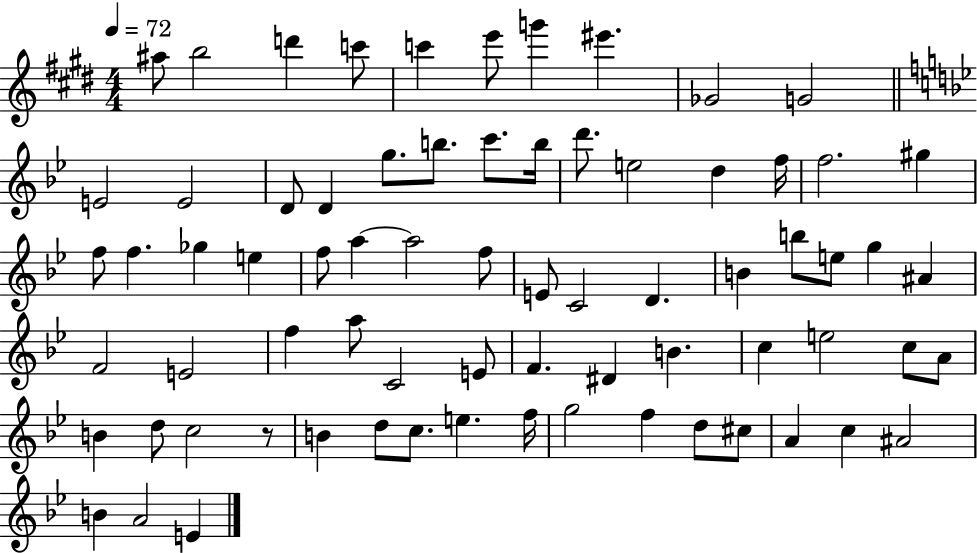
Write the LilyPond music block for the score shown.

{
  \clef treble
  \numericTimeSignature
  \time 4/4
  \key e \major
  \tempo 4 = 72
  ais''8 b''2 d'''4 c'''8 | c'''4 e'''8 g'''4 eis'''4. | ges'2 g'2 | \bar "||" \break \key g \minor e'2 e'2 | d'8 d'4 g''8. b''8. c'''8. b''16 | d'''8. e''2 d''4 f''16 | f''2. gis''4 | \break f''8 f''4. ges''4 e''4 | f''8 a''4~ a''2 f''8 | e'8 c'2 d'4. | b'4 b''8 e''8 g''4 ais'4 | \break f'2 e'2 | f''4 a''8 c'2 e'8 | f'4. dis'4 b'4. | c''4 e''2 c''8 a'8 | \break b'4 d''8 c''2 r8 | b'4 d''8 c''8. e''4. f''16 | g''2 f''4 d''8 cis''8 | a'4 c''4 ais'2 | \break b'4 a'2 e'4 | \bar "|."
}